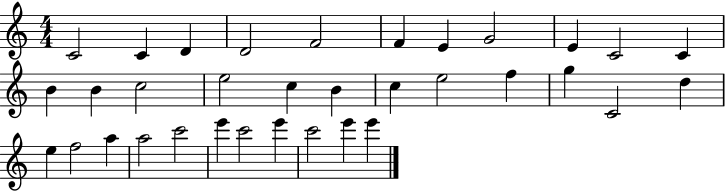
X:1
T:
M:4/4
L:1/8
K:C
C4 C2 D2 | D4 F4 | F2 E2 G4 | E2 C4 C2 |
B2 B2 c4 | e4 c2 B2 | c2 e4 f2 | g2 C4 d2 |
e2 f4 a2 | a4 c'4 | e'2 c'4 e'2 | c'4 e'2 e'2 |]